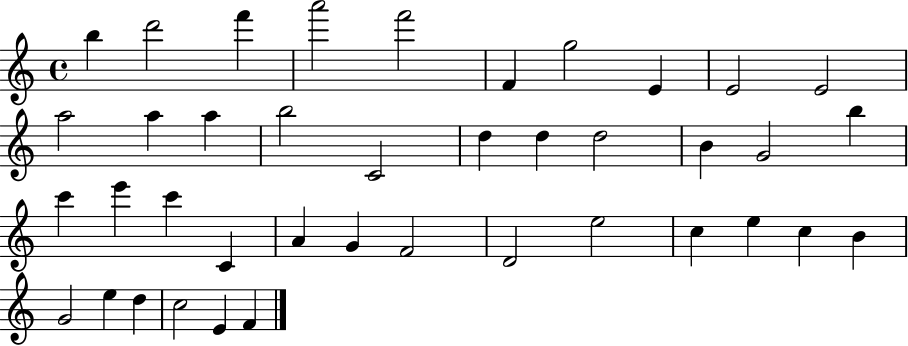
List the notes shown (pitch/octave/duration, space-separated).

B5/q D6/h F6/q A6/h F6/h F4/q G5/h E4/q E4/h E4/h A5/h A5/q A5/q B5/h C4/h D5/q D5/q D5/h B4/q G4/h B5/q C6/q E6/q C6/q C4/q A4/q G4/q F4/h D4/h E5/h C5/q E5/q C5/q B4/q G4/h E5/q D5/q C5/h E4/q F4/q